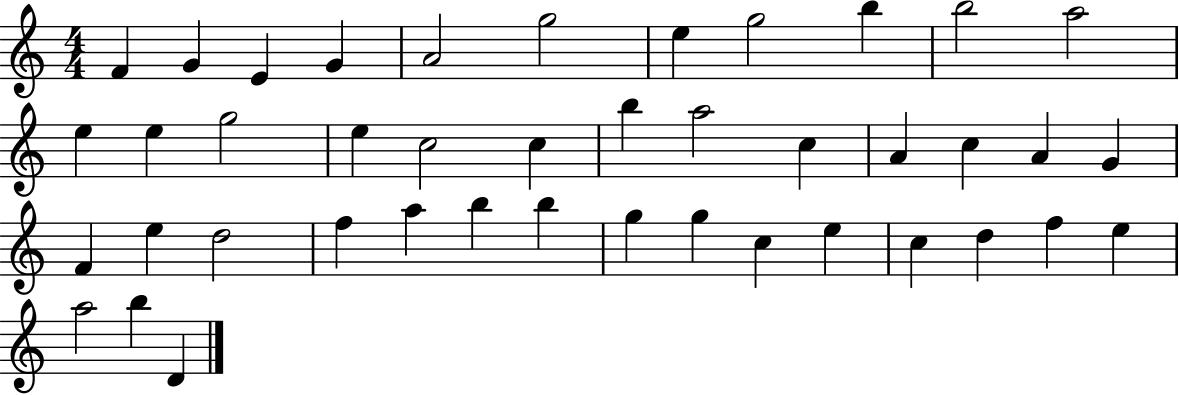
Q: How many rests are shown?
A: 0